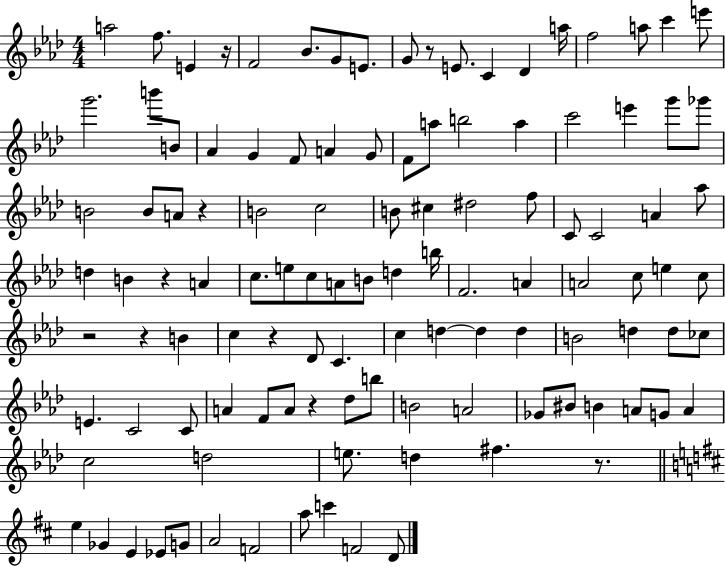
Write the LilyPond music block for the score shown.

{
  \clef treble
  \numericTimeSignature
  \time 4/4
  \key aes \major
  a''2 f''8. e'4 r16 | f'2 bes'8. g'8 e'8. | g'8 r8 e'8. c'4 des'4 a''16 | f''2 a''8 c'''4 e'''8 | \break g'''2. b'''8 b'8 | aes'4 g'4 f'8 a'4 g'8 | f'8 a''8 b''2 a''4 | c'''2 e'''4 g'''8 ges'''8 | \break b'2 b'8 a'8 r4 | b'2 c''2 | b'8 cis''4 dis''2 f''8 | c'8 c'2 a'4 aes''8 | \break d''4 b'4 r4 a'4 | c''8. e''8 c''8 a'8 b'8 d''4 b''16 | f'2. a'4 | a'2 c''8 e''4 c''8 | \break r2 r4 b'4 | c''4 r4 des'8 c'4. | c''4 d''4~ d''4 d''4 | b'2 d''4 d''8 ces''8 | \break e'4. c'2 c'8 | a'4 f'8 a'8 r4 des''8 b''8 | b'2 a'2 | ges'8 bis'8 b'4 a'8 g'8 a'4 | \break c''2 d''2 | e''8. d''4 fis''4. r8. | \bar "||" \break \key d \major e''4 ges'4 e'4 ees'8 g'8 | a'2 f'2 | a''8 c'''4 f'2 d'8 | \bar "|."
}